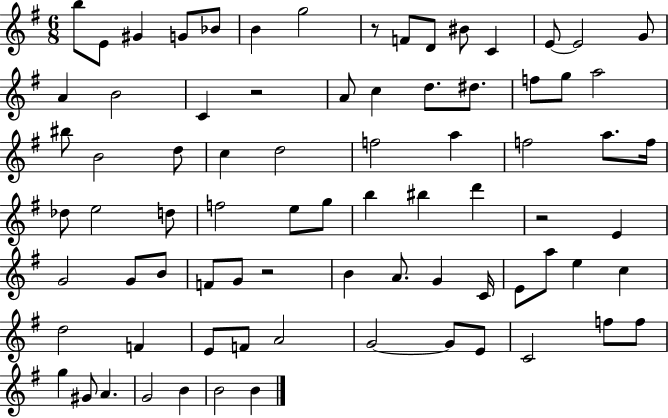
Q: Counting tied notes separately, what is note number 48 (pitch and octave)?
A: F4